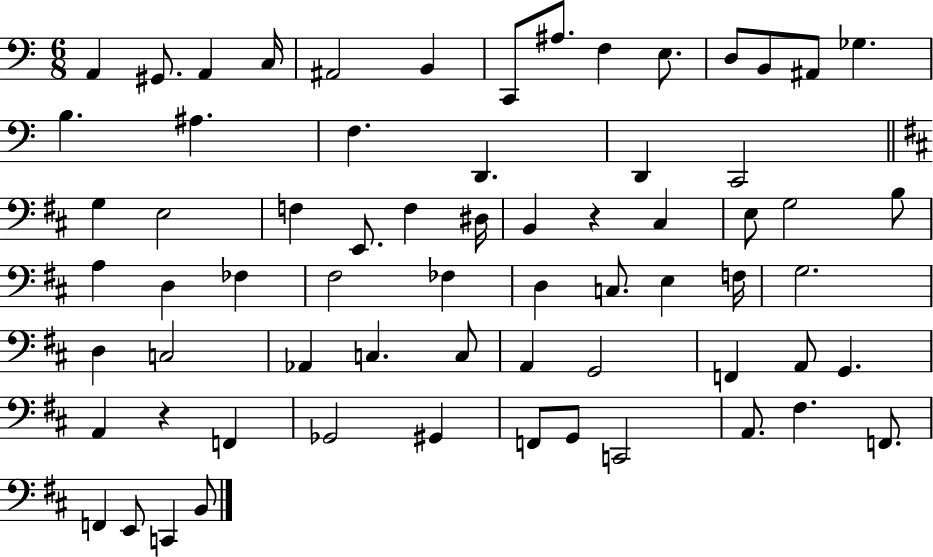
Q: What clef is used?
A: bass